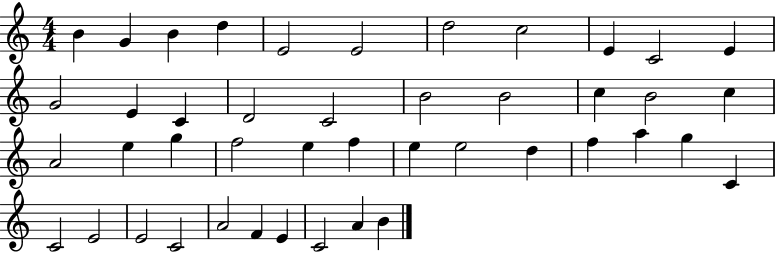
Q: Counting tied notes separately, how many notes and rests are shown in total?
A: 44